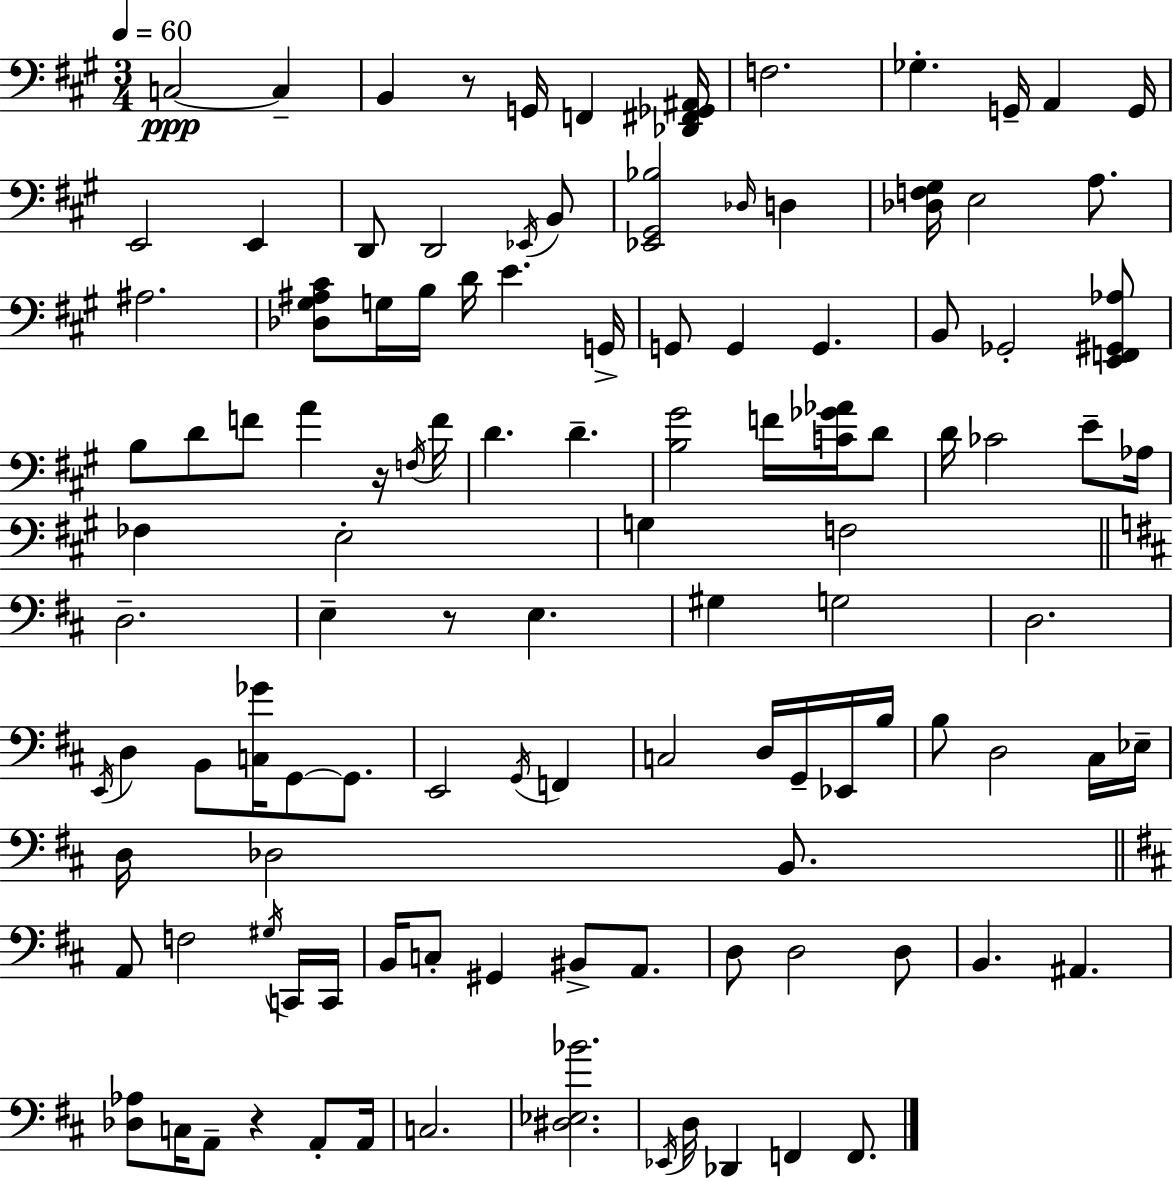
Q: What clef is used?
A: bass